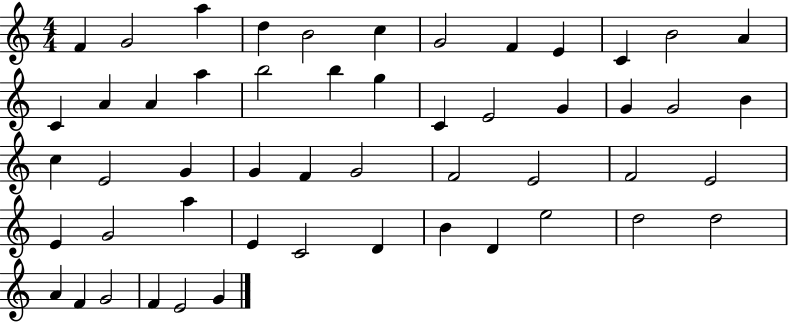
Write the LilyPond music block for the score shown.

{
  \clef treble
  \numericTimeSignature
  \time 4/4
  \key c \major
  f'4 g'2 a''4 | d''4 b'2 c''4 | g'2 f'4 e'4 | c'4 b'2 a'4 | \break c'4 a'4 a'4 a''4 | b''2 b''4 g''4 | c'4 e'2 g'4 | g'4 g'2 b'4 | \break c''4 e'2 g'4 | g'4 f'4 g'2 | f'2 e'2 | f'2 e'2 | \break e'4 g'2 a''4 | e'4 c'2 d'4 | b'4 d'4 e''2 | d''2 d''2 | \break a'4 f'4 g'2 | f'4 e'2 g'4 | \bar "|."
}